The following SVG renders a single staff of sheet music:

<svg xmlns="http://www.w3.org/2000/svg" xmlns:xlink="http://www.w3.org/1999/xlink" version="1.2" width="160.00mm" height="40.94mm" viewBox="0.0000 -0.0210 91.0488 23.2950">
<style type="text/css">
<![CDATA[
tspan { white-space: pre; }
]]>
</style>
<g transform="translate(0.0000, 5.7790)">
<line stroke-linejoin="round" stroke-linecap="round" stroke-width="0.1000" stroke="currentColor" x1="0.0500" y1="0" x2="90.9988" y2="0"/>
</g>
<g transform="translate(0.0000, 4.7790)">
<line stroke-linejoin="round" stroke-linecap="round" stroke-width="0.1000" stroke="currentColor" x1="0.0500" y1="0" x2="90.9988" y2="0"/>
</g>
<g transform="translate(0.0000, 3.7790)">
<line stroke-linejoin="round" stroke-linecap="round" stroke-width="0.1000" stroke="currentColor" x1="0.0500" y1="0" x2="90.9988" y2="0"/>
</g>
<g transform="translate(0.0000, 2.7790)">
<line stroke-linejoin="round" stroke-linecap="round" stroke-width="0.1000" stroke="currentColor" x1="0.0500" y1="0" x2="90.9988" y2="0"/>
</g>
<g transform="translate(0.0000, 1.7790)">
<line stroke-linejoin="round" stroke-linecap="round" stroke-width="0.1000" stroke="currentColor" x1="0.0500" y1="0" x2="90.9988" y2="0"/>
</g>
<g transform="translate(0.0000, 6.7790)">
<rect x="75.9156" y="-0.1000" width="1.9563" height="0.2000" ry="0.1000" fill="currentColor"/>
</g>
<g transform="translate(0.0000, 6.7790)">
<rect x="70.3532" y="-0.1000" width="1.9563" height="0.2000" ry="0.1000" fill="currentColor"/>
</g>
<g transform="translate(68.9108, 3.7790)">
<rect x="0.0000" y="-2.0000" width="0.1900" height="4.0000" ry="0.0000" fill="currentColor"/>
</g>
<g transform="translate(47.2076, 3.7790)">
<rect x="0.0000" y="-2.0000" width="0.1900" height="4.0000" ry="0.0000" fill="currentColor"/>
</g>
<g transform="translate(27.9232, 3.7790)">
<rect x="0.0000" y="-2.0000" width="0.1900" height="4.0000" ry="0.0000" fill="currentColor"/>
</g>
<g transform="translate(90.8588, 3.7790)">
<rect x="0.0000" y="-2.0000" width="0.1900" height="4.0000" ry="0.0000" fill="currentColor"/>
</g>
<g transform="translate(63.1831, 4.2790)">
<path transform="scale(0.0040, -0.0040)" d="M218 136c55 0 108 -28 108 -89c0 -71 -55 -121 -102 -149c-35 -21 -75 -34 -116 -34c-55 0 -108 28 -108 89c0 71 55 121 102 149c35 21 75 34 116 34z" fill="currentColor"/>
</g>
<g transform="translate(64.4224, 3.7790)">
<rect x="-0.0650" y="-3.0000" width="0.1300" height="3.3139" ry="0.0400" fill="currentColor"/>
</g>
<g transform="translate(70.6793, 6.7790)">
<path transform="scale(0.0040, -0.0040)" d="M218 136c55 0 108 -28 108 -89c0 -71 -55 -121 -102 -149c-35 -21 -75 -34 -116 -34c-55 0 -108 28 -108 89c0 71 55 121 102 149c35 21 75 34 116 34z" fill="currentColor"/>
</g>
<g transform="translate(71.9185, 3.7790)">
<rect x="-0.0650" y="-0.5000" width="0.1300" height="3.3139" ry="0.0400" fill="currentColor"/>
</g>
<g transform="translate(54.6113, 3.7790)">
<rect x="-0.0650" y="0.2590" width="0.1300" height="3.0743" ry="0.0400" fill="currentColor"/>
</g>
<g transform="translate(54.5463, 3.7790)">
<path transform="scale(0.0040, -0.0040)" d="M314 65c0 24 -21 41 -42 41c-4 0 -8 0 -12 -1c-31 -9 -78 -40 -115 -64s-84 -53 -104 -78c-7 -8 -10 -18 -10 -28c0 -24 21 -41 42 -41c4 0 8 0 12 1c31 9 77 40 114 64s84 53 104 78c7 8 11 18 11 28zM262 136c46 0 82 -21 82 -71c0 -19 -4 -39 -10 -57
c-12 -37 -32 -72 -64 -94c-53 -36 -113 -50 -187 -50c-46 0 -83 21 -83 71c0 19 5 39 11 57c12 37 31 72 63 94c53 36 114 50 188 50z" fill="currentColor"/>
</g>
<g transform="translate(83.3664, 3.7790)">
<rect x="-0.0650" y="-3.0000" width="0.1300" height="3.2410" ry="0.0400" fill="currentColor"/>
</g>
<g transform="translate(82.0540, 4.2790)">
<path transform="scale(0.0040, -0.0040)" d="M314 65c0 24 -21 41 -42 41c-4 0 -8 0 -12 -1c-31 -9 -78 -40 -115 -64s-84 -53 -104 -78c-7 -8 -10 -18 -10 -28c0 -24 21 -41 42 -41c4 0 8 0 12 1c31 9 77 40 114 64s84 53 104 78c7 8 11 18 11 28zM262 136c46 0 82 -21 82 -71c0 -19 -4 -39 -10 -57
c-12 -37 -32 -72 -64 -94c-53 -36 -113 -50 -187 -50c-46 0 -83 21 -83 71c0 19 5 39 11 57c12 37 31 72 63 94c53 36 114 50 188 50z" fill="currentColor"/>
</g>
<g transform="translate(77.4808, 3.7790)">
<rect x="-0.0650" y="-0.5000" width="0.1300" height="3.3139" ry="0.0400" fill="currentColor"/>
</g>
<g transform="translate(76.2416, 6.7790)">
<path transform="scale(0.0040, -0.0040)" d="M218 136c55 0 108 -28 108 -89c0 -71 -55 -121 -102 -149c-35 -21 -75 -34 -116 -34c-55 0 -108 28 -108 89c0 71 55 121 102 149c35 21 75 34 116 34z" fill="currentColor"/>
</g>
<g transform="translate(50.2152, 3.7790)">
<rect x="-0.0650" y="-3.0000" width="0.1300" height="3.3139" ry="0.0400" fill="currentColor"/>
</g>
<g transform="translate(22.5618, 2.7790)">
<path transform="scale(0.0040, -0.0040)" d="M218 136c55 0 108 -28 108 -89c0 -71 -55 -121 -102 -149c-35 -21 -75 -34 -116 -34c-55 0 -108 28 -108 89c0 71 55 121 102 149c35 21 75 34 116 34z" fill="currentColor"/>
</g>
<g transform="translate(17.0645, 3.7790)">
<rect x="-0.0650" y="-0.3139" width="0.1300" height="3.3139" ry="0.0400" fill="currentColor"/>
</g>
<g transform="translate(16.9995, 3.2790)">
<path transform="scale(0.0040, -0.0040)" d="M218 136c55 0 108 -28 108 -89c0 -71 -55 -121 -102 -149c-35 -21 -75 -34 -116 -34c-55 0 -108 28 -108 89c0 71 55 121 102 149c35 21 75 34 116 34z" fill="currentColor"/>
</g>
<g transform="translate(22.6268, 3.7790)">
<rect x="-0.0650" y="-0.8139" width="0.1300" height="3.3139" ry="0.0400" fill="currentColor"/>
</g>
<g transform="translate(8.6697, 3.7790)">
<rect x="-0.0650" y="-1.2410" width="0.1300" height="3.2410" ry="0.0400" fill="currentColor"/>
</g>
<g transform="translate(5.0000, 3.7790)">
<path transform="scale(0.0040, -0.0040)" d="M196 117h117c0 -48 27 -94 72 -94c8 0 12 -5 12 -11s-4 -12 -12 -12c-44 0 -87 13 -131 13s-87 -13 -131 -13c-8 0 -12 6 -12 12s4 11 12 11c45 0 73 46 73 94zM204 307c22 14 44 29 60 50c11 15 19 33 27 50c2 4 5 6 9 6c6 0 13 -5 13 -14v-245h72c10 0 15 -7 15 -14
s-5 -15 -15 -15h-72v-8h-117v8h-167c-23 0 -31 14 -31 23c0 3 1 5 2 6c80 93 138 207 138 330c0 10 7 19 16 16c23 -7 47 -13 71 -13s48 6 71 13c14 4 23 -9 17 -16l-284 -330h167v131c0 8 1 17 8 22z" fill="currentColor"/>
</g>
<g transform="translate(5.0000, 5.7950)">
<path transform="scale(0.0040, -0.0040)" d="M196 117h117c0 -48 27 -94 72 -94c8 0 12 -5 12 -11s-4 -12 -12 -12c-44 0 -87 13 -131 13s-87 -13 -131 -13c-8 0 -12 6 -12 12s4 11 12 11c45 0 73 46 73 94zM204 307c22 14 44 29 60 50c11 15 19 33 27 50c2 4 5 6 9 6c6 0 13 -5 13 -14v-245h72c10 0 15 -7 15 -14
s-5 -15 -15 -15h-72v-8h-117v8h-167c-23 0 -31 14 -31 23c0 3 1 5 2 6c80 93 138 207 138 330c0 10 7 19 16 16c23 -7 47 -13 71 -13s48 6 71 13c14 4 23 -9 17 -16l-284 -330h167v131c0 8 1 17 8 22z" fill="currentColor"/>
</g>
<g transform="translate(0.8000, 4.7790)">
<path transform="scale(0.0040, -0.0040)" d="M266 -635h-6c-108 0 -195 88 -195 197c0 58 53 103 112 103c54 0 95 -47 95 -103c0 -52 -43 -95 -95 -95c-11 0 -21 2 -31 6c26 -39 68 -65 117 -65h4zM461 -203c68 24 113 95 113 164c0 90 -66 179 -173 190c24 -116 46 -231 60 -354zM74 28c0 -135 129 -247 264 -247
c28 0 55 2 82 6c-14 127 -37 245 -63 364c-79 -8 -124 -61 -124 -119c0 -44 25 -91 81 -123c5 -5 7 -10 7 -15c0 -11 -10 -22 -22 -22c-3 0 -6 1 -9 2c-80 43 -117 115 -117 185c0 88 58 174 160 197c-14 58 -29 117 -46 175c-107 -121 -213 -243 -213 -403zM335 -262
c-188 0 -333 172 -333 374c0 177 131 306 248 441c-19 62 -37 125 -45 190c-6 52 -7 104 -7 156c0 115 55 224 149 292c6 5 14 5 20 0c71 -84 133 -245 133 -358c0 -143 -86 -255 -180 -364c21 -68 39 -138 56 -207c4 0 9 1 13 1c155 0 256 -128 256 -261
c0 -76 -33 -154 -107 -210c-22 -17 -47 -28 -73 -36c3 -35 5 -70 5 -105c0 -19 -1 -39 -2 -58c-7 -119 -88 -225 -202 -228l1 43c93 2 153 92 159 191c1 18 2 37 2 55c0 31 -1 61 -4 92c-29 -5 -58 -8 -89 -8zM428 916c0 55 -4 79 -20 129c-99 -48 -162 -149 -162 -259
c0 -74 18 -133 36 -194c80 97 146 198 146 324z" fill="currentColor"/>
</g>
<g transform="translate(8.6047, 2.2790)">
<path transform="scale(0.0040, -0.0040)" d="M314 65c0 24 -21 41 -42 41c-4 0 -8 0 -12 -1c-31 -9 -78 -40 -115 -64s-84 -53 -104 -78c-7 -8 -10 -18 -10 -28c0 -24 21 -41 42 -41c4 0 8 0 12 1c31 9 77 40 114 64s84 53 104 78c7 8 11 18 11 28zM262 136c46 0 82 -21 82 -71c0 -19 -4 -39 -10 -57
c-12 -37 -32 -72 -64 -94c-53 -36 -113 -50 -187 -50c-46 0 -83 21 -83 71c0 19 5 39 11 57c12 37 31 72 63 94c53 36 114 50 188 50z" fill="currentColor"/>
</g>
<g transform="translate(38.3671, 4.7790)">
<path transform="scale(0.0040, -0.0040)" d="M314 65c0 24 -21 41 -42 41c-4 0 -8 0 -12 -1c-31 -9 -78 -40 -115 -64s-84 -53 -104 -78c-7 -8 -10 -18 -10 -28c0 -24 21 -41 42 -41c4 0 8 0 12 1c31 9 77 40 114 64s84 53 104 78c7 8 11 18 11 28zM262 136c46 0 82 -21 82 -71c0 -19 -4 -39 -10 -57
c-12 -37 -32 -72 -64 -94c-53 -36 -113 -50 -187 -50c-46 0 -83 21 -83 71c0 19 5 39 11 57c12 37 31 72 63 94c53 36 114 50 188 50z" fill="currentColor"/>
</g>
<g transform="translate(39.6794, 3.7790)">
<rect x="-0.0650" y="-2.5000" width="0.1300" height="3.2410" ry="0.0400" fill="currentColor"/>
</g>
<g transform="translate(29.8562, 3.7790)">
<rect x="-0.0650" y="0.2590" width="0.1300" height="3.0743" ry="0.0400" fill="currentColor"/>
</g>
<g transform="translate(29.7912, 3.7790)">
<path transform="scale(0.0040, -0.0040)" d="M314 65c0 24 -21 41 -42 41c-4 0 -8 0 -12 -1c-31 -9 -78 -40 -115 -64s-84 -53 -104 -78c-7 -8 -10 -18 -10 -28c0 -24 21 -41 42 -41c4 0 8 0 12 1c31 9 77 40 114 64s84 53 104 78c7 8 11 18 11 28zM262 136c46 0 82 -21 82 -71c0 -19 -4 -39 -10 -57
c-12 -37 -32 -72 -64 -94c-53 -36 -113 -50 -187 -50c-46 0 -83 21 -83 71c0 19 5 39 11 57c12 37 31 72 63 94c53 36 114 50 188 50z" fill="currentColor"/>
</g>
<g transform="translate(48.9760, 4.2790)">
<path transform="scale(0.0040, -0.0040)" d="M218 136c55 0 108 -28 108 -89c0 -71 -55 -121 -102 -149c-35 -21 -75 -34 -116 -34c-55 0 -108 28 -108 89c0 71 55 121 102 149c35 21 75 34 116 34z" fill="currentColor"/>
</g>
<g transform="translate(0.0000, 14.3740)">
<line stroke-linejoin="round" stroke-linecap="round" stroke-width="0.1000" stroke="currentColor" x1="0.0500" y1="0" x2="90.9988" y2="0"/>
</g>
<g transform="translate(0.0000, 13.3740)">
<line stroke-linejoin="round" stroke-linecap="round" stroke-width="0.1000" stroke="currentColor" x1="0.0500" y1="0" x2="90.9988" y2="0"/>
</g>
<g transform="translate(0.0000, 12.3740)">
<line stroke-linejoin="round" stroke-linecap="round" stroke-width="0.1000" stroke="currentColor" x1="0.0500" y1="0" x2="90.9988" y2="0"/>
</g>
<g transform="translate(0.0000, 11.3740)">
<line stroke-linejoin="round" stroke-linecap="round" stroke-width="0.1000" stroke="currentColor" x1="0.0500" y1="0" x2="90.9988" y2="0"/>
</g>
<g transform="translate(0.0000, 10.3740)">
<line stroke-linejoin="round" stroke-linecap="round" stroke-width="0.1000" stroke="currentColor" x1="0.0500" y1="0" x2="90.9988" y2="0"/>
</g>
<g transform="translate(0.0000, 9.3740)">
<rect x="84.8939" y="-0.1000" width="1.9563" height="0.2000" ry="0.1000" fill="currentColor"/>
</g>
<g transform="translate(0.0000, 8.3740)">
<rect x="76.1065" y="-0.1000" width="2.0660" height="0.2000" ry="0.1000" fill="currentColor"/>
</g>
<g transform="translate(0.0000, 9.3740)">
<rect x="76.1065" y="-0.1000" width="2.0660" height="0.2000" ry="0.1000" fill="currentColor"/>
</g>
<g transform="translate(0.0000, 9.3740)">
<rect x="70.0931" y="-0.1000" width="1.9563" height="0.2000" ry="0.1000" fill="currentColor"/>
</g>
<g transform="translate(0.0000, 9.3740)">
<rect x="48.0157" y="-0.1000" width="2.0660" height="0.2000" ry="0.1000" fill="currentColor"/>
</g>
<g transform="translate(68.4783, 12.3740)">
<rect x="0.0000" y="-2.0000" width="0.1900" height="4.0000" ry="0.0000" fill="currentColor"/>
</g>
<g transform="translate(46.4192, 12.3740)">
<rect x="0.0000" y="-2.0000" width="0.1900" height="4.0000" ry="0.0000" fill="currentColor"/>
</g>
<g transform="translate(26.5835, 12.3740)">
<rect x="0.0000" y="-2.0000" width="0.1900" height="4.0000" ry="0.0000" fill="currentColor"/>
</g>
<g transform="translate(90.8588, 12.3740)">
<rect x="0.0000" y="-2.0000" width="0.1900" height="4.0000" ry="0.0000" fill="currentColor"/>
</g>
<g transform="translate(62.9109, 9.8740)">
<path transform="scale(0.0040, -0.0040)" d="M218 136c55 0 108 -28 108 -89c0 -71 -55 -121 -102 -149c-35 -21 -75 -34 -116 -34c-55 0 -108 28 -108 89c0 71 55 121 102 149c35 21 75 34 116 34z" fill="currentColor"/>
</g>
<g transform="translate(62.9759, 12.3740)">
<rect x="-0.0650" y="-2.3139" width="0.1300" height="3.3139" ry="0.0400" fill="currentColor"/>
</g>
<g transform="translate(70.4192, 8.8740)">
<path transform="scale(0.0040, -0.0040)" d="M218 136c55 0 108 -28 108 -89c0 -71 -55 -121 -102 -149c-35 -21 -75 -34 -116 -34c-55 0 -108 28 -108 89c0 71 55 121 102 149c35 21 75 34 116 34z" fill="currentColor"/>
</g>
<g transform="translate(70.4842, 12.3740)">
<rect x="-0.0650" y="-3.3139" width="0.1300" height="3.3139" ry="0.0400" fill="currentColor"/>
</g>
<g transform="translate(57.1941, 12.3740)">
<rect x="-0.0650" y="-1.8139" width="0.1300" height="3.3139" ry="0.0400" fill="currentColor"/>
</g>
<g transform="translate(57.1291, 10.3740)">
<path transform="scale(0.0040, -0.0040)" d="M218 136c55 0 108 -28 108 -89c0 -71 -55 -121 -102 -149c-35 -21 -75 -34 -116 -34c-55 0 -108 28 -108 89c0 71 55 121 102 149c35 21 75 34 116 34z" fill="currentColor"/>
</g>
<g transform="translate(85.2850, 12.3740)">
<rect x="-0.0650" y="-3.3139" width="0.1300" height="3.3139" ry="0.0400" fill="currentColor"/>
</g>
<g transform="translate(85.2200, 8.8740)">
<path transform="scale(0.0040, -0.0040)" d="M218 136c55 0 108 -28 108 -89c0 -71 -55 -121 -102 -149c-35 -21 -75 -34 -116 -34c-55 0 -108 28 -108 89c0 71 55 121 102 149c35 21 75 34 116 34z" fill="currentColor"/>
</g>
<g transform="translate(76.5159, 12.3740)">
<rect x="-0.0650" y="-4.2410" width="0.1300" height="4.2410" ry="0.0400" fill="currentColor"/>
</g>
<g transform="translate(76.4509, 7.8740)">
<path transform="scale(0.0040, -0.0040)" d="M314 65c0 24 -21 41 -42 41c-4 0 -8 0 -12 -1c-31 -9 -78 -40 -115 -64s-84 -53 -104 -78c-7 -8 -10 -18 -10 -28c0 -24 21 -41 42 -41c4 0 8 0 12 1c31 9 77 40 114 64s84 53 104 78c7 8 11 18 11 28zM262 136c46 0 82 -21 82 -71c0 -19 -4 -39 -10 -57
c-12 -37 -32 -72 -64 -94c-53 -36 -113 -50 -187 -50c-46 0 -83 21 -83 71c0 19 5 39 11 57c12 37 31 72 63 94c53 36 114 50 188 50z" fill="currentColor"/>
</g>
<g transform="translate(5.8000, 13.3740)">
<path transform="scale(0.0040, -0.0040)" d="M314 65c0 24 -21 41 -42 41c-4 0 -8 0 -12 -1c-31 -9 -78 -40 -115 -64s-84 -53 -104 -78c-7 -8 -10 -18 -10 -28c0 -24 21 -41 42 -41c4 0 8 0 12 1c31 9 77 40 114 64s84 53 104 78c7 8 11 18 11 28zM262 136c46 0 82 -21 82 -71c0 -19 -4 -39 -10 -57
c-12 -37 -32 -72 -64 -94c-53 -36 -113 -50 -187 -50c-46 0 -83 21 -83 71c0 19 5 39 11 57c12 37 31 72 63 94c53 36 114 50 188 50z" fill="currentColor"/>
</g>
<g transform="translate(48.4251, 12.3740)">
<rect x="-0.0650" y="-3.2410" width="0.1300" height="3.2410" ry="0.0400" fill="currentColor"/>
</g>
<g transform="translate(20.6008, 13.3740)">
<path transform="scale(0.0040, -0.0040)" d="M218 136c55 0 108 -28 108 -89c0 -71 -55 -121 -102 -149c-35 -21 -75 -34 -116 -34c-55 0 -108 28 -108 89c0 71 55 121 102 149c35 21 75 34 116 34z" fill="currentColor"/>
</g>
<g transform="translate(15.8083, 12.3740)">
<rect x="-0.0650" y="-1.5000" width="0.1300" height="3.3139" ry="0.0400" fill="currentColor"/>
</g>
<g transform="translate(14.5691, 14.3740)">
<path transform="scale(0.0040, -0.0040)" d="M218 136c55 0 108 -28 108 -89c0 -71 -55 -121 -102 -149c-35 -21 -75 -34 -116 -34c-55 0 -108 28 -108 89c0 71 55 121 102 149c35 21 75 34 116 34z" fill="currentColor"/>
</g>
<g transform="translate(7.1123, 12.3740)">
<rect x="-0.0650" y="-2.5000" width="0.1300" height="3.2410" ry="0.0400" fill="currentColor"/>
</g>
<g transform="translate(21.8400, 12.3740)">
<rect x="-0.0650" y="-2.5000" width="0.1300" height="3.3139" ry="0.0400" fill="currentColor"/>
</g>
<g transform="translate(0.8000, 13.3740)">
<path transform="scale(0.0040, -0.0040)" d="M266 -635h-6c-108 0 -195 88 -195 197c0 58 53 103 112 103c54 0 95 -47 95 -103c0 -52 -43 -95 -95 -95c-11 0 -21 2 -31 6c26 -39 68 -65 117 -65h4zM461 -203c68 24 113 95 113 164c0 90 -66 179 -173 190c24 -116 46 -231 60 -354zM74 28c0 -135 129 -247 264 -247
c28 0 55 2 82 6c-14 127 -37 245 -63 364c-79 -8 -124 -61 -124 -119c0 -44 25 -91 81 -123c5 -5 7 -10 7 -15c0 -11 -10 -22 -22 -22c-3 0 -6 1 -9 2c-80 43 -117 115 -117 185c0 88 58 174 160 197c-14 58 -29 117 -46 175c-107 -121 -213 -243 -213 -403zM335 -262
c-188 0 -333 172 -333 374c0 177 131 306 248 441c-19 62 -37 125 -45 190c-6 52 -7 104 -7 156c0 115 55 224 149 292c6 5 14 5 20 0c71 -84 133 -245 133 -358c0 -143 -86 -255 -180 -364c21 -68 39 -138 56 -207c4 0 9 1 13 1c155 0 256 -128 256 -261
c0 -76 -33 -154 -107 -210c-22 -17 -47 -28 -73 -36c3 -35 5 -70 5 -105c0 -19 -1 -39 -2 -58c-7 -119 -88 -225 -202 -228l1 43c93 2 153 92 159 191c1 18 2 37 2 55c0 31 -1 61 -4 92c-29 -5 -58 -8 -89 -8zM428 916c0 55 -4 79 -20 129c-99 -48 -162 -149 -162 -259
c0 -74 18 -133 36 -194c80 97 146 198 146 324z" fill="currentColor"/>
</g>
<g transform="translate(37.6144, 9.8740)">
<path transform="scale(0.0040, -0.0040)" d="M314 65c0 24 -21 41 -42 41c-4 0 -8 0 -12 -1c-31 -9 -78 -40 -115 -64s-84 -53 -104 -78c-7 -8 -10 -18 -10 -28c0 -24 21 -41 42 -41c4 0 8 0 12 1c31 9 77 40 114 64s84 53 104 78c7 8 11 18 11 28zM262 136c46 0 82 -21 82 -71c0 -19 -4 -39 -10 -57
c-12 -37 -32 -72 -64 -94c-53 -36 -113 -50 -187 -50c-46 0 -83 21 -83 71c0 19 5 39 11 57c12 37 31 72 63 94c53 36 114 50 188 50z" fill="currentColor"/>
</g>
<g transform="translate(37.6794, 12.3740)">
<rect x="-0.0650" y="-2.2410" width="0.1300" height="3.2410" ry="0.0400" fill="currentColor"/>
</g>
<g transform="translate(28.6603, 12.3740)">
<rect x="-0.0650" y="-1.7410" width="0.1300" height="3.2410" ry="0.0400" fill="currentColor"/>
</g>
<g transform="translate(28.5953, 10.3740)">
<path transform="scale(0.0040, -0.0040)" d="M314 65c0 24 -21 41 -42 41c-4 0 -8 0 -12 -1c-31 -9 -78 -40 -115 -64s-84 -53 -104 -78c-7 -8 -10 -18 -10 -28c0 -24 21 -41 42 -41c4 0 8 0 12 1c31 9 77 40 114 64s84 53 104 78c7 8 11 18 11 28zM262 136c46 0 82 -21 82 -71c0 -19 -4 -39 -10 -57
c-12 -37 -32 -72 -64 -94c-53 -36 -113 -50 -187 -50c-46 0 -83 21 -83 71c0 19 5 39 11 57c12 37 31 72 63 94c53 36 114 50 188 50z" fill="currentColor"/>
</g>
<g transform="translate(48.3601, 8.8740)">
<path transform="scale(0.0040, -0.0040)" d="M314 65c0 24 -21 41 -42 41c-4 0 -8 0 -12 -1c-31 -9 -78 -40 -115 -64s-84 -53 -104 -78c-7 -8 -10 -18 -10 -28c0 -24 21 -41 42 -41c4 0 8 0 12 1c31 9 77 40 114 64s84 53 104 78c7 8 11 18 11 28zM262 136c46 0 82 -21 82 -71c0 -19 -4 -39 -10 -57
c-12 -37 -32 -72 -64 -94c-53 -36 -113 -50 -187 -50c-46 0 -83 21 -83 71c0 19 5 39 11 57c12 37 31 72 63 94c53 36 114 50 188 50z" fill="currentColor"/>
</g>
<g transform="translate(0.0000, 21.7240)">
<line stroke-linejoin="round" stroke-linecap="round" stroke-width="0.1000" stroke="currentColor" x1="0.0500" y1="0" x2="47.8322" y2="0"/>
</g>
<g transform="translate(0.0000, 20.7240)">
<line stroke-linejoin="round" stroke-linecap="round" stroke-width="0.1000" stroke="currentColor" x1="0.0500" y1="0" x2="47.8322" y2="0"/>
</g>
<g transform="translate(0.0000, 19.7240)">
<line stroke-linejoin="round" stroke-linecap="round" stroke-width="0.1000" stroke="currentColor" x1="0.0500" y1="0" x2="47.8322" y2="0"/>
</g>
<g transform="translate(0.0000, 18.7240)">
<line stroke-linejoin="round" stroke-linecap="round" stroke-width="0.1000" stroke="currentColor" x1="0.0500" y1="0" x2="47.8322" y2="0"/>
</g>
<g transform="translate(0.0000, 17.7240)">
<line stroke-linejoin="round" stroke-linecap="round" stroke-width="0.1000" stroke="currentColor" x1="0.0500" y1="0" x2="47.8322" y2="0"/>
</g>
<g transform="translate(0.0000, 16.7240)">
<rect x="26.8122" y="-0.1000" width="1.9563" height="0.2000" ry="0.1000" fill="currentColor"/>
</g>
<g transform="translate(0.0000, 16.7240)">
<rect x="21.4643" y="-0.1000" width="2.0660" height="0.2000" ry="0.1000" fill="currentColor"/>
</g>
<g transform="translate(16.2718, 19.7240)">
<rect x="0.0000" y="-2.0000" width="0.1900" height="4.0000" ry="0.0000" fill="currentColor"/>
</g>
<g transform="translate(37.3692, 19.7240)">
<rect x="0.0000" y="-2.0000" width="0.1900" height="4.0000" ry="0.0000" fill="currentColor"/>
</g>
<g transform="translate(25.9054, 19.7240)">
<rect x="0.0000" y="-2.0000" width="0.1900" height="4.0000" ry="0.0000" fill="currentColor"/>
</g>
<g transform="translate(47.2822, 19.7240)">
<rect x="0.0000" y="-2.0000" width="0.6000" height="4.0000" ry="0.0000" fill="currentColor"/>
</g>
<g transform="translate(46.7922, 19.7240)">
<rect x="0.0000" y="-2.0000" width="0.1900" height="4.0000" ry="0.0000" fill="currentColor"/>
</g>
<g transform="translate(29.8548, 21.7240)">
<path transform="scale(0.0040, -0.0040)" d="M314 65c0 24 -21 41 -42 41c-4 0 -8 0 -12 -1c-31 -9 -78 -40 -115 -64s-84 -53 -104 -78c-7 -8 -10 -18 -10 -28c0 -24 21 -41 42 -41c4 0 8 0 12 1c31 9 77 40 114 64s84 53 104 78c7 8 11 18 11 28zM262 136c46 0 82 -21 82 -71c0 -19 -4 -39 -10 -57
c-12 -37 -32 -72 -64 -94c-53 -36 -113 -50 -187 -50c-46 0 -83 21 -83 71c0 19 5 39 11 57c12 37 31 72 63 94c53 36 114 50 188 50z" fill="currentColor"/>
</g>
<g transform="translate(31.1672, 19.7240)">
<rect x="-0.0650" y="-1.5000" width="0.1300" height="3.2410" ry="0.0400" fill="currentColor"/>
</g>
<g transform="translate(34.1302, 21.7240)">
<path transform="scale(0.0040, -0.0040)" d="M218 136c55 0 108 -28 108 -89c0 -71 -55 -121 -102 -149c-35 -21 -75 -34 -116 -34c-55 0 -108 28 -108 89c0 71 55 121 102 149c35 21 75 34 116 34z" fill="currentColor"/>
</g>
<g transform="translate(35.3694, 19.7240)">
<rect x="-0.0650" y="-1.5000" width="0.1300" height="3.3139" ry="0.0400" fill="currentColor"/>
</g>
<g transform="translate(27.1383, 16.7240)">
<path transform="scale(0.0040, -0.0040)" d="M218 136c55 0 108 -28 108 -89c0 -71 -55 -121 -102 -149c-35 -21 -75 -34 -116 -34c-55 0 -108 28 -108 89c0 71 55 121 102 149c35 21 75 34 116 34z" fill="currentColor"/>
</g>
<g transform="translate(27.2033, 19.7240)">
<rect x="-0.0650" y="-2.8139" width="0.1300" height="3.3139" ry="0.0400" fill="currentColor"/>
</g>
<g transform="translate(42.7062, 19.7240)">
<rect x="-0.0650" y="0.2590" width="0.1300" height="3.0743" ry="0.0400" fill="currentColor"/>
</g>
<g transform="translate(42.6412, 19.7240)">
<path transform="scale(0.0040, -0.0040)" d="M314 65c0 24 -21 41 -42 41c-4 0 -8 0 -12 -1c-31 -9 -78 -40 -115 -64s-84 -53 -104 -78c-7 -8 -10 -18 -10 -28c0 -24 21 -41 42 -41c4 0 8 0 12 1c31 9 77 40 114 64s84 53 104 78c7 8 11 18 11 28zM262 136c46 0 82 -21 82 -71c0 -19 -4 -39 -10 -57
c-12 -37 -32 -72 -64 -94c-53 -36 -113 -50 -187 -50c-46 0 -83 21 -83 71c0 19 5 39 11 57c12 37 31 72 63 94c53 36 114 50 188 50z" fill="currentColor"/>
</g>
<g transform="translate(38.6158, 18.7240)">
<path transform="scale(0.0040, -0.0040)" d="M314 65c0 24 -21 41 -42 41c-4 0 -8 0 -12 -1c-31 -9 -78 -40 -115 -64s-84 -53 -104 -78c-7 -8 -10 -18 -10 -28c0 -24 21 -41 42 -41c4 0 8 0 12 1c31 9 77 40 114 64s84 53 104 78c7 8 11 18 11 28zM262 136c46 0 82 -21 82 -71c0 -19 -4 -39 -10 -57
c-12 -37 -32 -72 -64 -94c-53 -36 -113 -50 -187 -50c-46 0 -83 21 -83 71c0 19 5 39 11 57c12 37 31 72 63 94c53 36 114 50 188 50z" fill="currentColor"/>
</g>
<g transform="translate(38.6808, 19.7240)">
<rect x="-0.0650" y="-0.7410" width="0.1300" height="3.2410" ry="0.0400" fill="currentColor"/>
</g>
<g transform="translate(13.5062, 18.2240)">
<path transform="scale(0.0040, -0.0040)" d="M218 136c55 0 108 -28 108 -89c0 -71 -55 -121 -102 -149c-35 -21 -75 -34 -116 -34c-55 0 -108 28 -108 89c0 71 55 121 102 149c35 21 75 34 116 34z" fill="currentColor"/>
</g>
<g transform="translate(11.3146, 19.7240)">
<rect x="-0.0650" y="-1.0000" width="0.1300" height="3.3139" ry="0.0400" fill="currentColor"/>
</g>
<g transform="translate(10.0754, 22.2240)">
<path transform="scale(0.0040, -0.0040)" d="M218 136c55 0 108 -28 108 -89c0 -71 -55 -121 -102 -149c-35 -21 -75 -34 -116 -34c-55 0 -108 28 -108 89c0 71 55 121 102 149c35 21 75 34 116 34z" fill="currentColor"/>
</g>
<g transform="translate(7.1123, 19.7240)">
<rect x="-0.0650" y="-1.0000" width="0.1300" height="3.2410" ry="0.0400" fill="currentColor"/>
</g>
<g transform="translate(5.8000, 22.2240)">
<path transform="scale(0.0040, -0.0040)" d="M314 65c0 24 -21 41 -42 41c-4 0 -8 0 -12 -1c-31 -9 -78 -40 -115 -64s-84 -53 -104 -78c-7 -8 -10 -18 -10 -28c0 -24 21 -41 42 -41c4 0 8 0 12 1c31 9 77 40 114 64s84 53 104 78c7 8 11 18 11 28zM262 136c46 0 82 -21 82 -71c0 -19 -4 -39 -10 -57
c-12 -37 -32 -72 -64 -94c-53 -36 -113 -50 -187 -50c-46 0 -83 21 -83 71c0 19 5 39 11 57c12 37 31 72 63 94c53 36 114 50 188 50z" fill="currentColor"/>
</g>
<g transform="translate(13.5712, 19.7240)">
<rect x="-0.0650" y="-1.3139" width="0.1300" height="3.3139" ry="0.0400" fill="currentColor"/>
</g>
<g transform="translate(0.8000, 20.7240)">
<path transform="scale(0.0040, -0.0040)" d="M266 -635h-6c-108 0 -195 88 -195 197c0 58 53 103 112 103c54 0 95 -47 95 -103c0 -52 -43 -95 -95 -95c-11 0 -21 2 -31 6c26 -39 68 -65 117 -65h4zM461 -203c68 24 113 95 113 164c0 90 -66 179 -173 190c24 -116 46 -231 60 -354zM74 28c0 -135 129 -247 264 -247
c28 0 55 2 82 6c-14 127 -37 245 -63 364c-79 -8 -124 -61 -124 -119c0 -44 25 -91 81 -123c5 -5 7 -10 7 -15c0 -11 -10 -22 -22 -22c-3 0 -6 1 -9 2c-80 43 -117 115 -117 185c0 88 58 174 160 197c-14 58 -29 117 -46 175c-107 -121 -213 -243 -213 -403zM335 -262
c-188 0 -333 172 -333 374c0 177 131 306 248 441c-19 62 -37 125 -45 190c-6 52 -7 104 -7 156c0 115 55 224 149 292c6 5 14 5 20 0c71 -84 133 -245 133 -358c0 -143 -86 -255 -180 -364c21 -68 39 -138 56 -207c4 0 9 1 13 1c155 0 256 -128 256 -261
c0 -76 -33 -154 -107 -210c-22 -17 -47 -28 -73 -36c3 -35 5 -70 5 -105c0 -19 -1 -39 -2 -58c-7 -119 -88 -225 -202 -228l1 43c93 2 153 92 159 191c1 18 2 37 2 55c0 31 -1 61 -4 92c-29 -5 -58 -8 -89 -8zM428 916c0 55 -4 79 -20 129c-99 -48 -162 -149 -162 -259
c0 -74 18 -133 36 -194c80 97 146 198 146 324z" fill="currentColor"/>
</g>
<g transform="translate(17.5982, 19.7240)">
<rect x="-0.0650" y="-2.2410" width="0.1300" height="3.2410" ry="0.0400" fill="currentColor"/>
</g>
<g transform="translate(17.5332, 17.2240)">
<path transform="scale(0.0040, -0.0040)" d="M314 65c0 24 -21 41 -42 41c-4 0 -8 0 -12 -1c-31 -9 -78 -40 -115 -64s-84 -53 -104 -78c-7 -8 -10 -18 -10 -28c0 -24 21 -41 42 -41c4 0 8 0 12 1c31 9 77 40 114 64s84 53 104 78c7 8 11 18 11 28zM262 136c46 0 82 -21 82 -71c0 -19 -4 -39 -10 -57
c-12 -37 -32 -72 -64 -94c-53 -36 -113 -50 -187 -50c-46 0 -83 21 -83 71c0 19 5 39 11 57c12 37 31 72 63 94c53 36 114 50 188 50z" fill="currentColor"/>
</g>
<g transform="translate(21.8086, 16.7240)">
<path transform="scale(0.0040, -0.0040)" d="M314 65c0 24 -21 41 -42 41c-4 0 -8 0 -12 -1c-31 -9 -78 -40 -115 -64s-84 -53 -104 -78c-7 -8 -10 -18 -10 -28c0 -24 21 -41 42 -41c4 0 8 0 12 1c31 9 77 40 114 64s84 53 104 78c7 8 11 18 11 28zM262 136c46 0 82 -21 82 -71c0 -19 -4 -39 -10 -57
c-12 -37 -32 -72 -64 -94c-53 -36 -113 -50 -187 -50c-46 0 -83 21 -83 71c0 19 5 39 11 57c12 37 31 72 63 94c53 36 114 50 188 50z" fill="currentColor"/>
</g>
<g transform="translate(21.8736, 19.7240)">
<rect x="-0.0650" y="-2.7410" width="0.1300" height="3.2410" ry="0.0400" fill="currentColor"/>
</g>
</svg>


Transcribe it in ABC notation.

X:1
T:
M:4/4
L:1/8
K:C
e4 c2 d2 | B4 G4 | A2 B4 A2 | C2 C2 A4 |
G4 E2 G2 | f4 g4 | b4 f2 g2 | b2 d'4 b2 |
D4 D2 e2 | g4 a4 | a2 E4 E2 | d4 B4 |]